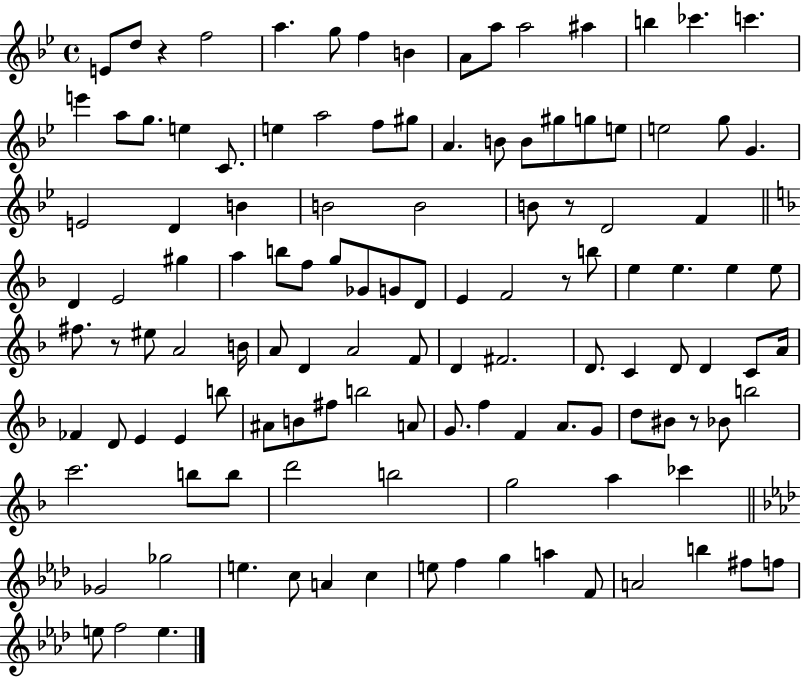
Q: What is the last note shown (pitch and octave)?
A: E5